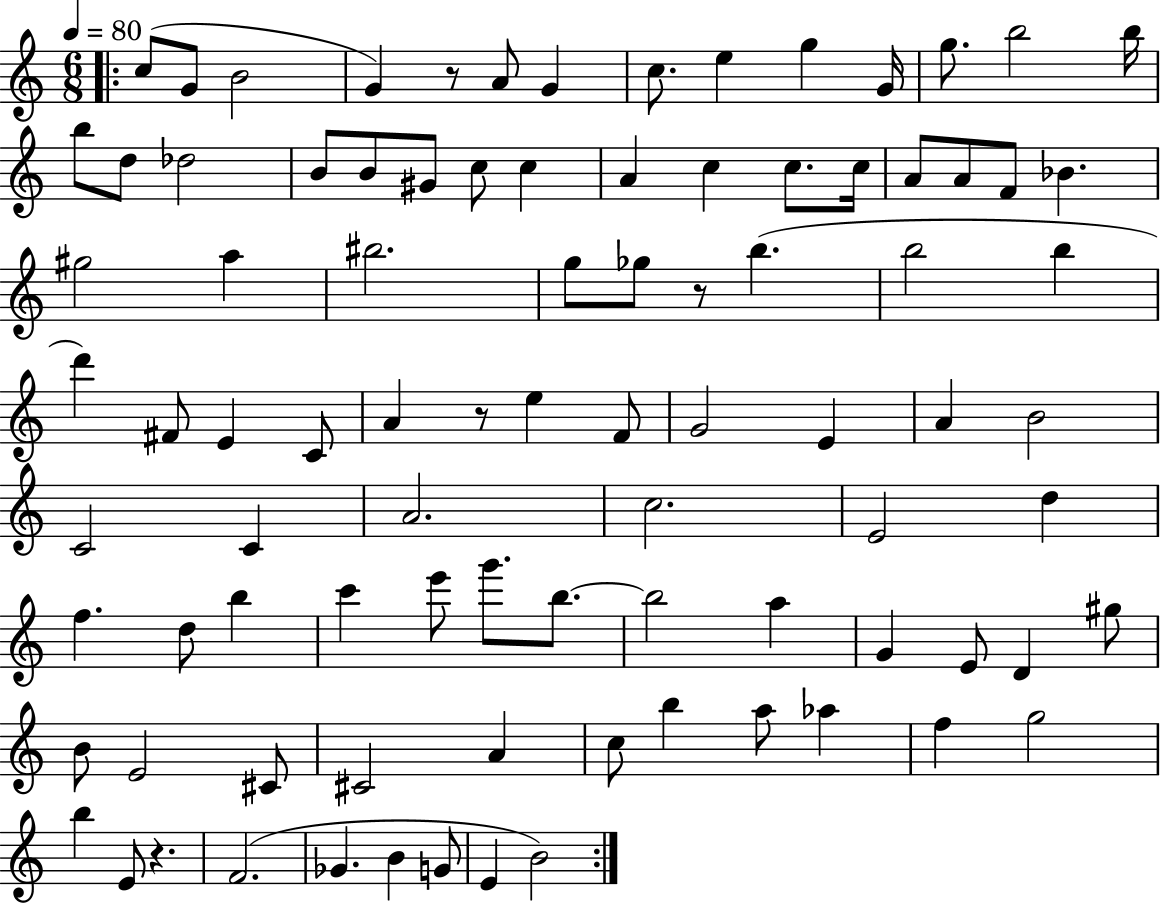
C5/e G4/e B4/h G4/q R/e A4/e G4/q C5/e. E5/q G5/q G4/s G5/e. B5/h B5/s B5/e D5/e Db5/h B4/e B4/e G#4/e C5/e C5/q A4/q C5/q C5/e. C5/s A4/e A4/e F4/e Bb4/q. G#5/h A5/q B#5/h. G5/e Gb5/e R/e B5/q. B5/h B5/q D6/q F#4/e E4/q C4/e A4/q R/e E5/q F4/e G4/h E4/q A4/q B4/h C4/h C4/q A4/h. C5/h. E4/h D5/q F5/q. D5/e B5/q C6/q E6/e G6/e. B5/e. B5/h A5/q G4/q E4/e D4/q G#5/e B4/e E4/h C#4/e C#4/h A4/q C5/e B5/q A5/e Ab5/q F5/q G5/h B5/q E4/e R/q. F4/h. Gb4/q. B4/q G4/e E4/q B4/h